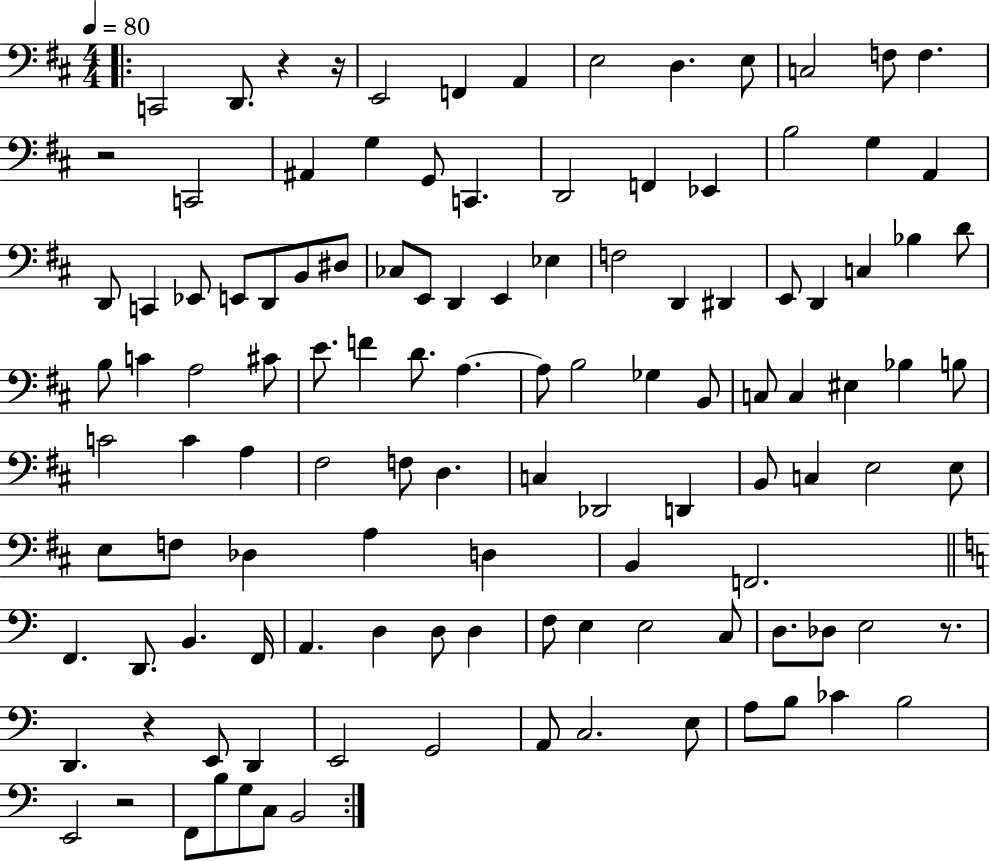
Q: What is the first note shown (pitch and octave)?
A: C2